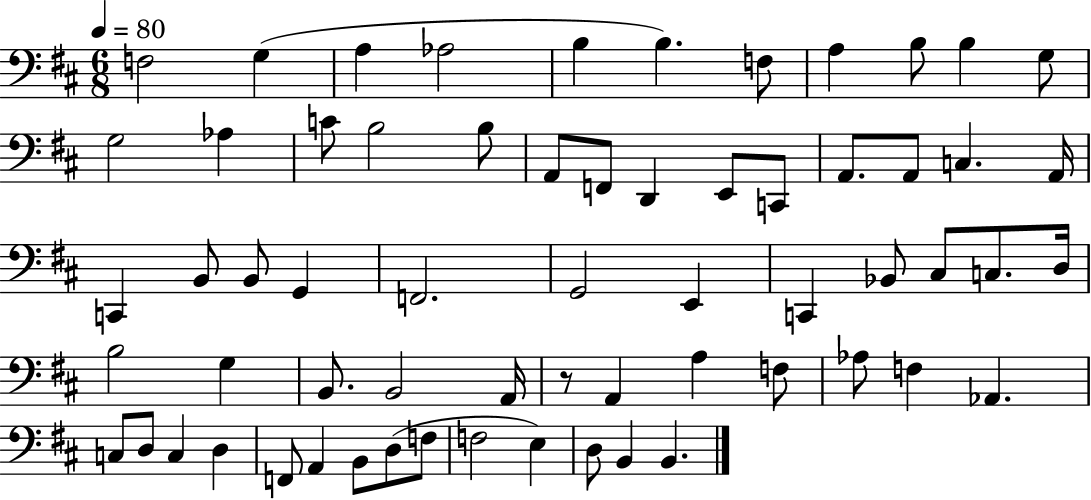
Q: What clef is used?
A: bass